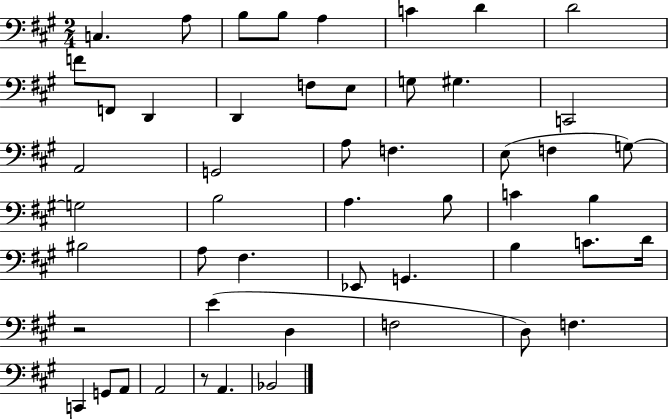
C3/q. A3/e B3/e B3/e A3/q C4/q D4/q D4/h F4/e F2/e D2/q D2/q F3/e E3/e G3/e G#3/q. C2/h A2/h G2/h A3/e F3/q. E3/e F3/q G3/e G3/h B3/h A3/q. B3/e C4/q B3/q B#3/h A3/e F#3/q. Eb2/e G2/q. B3/q C4/e. D4/s R/h E4/q D3/q F3/h D3/e F3/q. C2/q G2/e A2/e A2/h R/e A2/q. Bb2/h